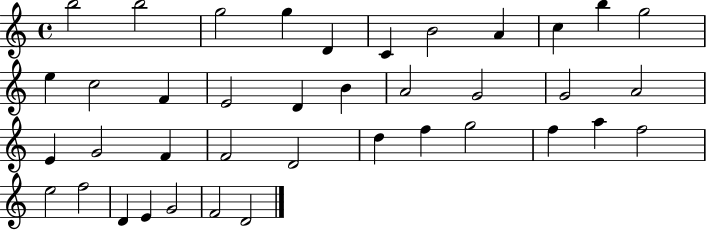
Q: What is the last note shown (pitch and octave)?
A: D4